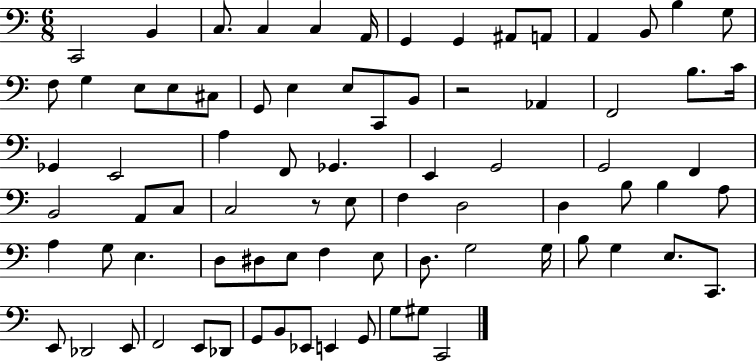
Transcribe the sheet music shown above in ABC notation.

X:1
T:
M:6/8
L:1/8
K:C clef=bass
C,,4 B,,2 | C,3/2 C,2 C,2 A,,/2 | G,,2 G,,2 ^A,, =A,, | A,,2 B,, B,2 G, |
F, G,2 E, E, ^C, | G,, E,2 E, C,, B,, | z4 _A,,2 | F,,4 B,3/2 C/2 |
_G,,2 E,,4 | A,2 F,, _G,,3 | E,,2 G,,4 | G,,4 F,,2 |
B,,4 A,, C, | C,4 z E, | F,2 D,4 | D,2 B, B,2 A, |
A,2 G, E,3 | D, ^D, E, F,2 E, | D,3/2 G,4 G,/2 | B, G,2 E,3/2 C,,3/2 |
E,, _D,,4 E,, | F,,4 E,, _D,, | G,, B,, _E,, =E,,2 G,, | G, ^G, C,,4 |]